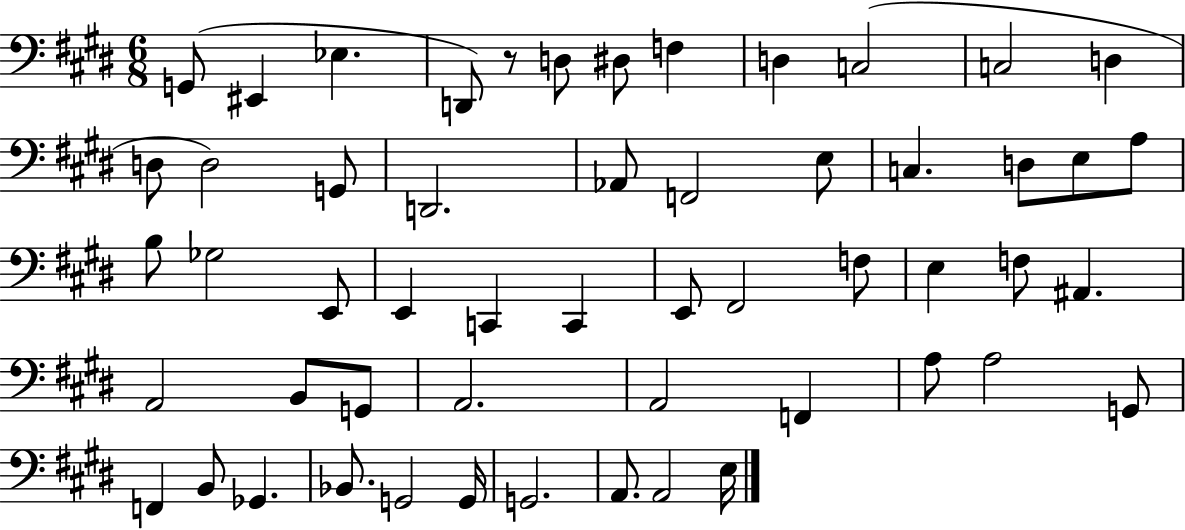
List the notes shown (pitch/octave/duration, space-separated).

G2/e E#2/q Eb3/q. D2/e R/e D3/e D#3/e F3/q D3/q C3/h C3/h D3/q D3/e D3/h G2/e D2/h. Ab2/e F2/h E3/e C3/q. D3/e E3/e A3/e B3/e Gb3/h E2/e E2/q C2/q C2/q E2/e F#2/h F3/e E3/q F3/e A#2/q. A2/h B2/e G2/e A2/h. A2/h F2/q A3/e A3/h G2/e F2/q B2/e Gb2/q. Bb2/e. G2/h G2/s G2/h. A2/e. A2/h E3/s